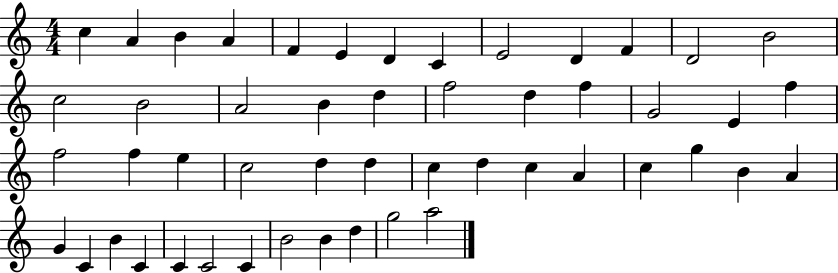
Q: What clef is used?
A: treble